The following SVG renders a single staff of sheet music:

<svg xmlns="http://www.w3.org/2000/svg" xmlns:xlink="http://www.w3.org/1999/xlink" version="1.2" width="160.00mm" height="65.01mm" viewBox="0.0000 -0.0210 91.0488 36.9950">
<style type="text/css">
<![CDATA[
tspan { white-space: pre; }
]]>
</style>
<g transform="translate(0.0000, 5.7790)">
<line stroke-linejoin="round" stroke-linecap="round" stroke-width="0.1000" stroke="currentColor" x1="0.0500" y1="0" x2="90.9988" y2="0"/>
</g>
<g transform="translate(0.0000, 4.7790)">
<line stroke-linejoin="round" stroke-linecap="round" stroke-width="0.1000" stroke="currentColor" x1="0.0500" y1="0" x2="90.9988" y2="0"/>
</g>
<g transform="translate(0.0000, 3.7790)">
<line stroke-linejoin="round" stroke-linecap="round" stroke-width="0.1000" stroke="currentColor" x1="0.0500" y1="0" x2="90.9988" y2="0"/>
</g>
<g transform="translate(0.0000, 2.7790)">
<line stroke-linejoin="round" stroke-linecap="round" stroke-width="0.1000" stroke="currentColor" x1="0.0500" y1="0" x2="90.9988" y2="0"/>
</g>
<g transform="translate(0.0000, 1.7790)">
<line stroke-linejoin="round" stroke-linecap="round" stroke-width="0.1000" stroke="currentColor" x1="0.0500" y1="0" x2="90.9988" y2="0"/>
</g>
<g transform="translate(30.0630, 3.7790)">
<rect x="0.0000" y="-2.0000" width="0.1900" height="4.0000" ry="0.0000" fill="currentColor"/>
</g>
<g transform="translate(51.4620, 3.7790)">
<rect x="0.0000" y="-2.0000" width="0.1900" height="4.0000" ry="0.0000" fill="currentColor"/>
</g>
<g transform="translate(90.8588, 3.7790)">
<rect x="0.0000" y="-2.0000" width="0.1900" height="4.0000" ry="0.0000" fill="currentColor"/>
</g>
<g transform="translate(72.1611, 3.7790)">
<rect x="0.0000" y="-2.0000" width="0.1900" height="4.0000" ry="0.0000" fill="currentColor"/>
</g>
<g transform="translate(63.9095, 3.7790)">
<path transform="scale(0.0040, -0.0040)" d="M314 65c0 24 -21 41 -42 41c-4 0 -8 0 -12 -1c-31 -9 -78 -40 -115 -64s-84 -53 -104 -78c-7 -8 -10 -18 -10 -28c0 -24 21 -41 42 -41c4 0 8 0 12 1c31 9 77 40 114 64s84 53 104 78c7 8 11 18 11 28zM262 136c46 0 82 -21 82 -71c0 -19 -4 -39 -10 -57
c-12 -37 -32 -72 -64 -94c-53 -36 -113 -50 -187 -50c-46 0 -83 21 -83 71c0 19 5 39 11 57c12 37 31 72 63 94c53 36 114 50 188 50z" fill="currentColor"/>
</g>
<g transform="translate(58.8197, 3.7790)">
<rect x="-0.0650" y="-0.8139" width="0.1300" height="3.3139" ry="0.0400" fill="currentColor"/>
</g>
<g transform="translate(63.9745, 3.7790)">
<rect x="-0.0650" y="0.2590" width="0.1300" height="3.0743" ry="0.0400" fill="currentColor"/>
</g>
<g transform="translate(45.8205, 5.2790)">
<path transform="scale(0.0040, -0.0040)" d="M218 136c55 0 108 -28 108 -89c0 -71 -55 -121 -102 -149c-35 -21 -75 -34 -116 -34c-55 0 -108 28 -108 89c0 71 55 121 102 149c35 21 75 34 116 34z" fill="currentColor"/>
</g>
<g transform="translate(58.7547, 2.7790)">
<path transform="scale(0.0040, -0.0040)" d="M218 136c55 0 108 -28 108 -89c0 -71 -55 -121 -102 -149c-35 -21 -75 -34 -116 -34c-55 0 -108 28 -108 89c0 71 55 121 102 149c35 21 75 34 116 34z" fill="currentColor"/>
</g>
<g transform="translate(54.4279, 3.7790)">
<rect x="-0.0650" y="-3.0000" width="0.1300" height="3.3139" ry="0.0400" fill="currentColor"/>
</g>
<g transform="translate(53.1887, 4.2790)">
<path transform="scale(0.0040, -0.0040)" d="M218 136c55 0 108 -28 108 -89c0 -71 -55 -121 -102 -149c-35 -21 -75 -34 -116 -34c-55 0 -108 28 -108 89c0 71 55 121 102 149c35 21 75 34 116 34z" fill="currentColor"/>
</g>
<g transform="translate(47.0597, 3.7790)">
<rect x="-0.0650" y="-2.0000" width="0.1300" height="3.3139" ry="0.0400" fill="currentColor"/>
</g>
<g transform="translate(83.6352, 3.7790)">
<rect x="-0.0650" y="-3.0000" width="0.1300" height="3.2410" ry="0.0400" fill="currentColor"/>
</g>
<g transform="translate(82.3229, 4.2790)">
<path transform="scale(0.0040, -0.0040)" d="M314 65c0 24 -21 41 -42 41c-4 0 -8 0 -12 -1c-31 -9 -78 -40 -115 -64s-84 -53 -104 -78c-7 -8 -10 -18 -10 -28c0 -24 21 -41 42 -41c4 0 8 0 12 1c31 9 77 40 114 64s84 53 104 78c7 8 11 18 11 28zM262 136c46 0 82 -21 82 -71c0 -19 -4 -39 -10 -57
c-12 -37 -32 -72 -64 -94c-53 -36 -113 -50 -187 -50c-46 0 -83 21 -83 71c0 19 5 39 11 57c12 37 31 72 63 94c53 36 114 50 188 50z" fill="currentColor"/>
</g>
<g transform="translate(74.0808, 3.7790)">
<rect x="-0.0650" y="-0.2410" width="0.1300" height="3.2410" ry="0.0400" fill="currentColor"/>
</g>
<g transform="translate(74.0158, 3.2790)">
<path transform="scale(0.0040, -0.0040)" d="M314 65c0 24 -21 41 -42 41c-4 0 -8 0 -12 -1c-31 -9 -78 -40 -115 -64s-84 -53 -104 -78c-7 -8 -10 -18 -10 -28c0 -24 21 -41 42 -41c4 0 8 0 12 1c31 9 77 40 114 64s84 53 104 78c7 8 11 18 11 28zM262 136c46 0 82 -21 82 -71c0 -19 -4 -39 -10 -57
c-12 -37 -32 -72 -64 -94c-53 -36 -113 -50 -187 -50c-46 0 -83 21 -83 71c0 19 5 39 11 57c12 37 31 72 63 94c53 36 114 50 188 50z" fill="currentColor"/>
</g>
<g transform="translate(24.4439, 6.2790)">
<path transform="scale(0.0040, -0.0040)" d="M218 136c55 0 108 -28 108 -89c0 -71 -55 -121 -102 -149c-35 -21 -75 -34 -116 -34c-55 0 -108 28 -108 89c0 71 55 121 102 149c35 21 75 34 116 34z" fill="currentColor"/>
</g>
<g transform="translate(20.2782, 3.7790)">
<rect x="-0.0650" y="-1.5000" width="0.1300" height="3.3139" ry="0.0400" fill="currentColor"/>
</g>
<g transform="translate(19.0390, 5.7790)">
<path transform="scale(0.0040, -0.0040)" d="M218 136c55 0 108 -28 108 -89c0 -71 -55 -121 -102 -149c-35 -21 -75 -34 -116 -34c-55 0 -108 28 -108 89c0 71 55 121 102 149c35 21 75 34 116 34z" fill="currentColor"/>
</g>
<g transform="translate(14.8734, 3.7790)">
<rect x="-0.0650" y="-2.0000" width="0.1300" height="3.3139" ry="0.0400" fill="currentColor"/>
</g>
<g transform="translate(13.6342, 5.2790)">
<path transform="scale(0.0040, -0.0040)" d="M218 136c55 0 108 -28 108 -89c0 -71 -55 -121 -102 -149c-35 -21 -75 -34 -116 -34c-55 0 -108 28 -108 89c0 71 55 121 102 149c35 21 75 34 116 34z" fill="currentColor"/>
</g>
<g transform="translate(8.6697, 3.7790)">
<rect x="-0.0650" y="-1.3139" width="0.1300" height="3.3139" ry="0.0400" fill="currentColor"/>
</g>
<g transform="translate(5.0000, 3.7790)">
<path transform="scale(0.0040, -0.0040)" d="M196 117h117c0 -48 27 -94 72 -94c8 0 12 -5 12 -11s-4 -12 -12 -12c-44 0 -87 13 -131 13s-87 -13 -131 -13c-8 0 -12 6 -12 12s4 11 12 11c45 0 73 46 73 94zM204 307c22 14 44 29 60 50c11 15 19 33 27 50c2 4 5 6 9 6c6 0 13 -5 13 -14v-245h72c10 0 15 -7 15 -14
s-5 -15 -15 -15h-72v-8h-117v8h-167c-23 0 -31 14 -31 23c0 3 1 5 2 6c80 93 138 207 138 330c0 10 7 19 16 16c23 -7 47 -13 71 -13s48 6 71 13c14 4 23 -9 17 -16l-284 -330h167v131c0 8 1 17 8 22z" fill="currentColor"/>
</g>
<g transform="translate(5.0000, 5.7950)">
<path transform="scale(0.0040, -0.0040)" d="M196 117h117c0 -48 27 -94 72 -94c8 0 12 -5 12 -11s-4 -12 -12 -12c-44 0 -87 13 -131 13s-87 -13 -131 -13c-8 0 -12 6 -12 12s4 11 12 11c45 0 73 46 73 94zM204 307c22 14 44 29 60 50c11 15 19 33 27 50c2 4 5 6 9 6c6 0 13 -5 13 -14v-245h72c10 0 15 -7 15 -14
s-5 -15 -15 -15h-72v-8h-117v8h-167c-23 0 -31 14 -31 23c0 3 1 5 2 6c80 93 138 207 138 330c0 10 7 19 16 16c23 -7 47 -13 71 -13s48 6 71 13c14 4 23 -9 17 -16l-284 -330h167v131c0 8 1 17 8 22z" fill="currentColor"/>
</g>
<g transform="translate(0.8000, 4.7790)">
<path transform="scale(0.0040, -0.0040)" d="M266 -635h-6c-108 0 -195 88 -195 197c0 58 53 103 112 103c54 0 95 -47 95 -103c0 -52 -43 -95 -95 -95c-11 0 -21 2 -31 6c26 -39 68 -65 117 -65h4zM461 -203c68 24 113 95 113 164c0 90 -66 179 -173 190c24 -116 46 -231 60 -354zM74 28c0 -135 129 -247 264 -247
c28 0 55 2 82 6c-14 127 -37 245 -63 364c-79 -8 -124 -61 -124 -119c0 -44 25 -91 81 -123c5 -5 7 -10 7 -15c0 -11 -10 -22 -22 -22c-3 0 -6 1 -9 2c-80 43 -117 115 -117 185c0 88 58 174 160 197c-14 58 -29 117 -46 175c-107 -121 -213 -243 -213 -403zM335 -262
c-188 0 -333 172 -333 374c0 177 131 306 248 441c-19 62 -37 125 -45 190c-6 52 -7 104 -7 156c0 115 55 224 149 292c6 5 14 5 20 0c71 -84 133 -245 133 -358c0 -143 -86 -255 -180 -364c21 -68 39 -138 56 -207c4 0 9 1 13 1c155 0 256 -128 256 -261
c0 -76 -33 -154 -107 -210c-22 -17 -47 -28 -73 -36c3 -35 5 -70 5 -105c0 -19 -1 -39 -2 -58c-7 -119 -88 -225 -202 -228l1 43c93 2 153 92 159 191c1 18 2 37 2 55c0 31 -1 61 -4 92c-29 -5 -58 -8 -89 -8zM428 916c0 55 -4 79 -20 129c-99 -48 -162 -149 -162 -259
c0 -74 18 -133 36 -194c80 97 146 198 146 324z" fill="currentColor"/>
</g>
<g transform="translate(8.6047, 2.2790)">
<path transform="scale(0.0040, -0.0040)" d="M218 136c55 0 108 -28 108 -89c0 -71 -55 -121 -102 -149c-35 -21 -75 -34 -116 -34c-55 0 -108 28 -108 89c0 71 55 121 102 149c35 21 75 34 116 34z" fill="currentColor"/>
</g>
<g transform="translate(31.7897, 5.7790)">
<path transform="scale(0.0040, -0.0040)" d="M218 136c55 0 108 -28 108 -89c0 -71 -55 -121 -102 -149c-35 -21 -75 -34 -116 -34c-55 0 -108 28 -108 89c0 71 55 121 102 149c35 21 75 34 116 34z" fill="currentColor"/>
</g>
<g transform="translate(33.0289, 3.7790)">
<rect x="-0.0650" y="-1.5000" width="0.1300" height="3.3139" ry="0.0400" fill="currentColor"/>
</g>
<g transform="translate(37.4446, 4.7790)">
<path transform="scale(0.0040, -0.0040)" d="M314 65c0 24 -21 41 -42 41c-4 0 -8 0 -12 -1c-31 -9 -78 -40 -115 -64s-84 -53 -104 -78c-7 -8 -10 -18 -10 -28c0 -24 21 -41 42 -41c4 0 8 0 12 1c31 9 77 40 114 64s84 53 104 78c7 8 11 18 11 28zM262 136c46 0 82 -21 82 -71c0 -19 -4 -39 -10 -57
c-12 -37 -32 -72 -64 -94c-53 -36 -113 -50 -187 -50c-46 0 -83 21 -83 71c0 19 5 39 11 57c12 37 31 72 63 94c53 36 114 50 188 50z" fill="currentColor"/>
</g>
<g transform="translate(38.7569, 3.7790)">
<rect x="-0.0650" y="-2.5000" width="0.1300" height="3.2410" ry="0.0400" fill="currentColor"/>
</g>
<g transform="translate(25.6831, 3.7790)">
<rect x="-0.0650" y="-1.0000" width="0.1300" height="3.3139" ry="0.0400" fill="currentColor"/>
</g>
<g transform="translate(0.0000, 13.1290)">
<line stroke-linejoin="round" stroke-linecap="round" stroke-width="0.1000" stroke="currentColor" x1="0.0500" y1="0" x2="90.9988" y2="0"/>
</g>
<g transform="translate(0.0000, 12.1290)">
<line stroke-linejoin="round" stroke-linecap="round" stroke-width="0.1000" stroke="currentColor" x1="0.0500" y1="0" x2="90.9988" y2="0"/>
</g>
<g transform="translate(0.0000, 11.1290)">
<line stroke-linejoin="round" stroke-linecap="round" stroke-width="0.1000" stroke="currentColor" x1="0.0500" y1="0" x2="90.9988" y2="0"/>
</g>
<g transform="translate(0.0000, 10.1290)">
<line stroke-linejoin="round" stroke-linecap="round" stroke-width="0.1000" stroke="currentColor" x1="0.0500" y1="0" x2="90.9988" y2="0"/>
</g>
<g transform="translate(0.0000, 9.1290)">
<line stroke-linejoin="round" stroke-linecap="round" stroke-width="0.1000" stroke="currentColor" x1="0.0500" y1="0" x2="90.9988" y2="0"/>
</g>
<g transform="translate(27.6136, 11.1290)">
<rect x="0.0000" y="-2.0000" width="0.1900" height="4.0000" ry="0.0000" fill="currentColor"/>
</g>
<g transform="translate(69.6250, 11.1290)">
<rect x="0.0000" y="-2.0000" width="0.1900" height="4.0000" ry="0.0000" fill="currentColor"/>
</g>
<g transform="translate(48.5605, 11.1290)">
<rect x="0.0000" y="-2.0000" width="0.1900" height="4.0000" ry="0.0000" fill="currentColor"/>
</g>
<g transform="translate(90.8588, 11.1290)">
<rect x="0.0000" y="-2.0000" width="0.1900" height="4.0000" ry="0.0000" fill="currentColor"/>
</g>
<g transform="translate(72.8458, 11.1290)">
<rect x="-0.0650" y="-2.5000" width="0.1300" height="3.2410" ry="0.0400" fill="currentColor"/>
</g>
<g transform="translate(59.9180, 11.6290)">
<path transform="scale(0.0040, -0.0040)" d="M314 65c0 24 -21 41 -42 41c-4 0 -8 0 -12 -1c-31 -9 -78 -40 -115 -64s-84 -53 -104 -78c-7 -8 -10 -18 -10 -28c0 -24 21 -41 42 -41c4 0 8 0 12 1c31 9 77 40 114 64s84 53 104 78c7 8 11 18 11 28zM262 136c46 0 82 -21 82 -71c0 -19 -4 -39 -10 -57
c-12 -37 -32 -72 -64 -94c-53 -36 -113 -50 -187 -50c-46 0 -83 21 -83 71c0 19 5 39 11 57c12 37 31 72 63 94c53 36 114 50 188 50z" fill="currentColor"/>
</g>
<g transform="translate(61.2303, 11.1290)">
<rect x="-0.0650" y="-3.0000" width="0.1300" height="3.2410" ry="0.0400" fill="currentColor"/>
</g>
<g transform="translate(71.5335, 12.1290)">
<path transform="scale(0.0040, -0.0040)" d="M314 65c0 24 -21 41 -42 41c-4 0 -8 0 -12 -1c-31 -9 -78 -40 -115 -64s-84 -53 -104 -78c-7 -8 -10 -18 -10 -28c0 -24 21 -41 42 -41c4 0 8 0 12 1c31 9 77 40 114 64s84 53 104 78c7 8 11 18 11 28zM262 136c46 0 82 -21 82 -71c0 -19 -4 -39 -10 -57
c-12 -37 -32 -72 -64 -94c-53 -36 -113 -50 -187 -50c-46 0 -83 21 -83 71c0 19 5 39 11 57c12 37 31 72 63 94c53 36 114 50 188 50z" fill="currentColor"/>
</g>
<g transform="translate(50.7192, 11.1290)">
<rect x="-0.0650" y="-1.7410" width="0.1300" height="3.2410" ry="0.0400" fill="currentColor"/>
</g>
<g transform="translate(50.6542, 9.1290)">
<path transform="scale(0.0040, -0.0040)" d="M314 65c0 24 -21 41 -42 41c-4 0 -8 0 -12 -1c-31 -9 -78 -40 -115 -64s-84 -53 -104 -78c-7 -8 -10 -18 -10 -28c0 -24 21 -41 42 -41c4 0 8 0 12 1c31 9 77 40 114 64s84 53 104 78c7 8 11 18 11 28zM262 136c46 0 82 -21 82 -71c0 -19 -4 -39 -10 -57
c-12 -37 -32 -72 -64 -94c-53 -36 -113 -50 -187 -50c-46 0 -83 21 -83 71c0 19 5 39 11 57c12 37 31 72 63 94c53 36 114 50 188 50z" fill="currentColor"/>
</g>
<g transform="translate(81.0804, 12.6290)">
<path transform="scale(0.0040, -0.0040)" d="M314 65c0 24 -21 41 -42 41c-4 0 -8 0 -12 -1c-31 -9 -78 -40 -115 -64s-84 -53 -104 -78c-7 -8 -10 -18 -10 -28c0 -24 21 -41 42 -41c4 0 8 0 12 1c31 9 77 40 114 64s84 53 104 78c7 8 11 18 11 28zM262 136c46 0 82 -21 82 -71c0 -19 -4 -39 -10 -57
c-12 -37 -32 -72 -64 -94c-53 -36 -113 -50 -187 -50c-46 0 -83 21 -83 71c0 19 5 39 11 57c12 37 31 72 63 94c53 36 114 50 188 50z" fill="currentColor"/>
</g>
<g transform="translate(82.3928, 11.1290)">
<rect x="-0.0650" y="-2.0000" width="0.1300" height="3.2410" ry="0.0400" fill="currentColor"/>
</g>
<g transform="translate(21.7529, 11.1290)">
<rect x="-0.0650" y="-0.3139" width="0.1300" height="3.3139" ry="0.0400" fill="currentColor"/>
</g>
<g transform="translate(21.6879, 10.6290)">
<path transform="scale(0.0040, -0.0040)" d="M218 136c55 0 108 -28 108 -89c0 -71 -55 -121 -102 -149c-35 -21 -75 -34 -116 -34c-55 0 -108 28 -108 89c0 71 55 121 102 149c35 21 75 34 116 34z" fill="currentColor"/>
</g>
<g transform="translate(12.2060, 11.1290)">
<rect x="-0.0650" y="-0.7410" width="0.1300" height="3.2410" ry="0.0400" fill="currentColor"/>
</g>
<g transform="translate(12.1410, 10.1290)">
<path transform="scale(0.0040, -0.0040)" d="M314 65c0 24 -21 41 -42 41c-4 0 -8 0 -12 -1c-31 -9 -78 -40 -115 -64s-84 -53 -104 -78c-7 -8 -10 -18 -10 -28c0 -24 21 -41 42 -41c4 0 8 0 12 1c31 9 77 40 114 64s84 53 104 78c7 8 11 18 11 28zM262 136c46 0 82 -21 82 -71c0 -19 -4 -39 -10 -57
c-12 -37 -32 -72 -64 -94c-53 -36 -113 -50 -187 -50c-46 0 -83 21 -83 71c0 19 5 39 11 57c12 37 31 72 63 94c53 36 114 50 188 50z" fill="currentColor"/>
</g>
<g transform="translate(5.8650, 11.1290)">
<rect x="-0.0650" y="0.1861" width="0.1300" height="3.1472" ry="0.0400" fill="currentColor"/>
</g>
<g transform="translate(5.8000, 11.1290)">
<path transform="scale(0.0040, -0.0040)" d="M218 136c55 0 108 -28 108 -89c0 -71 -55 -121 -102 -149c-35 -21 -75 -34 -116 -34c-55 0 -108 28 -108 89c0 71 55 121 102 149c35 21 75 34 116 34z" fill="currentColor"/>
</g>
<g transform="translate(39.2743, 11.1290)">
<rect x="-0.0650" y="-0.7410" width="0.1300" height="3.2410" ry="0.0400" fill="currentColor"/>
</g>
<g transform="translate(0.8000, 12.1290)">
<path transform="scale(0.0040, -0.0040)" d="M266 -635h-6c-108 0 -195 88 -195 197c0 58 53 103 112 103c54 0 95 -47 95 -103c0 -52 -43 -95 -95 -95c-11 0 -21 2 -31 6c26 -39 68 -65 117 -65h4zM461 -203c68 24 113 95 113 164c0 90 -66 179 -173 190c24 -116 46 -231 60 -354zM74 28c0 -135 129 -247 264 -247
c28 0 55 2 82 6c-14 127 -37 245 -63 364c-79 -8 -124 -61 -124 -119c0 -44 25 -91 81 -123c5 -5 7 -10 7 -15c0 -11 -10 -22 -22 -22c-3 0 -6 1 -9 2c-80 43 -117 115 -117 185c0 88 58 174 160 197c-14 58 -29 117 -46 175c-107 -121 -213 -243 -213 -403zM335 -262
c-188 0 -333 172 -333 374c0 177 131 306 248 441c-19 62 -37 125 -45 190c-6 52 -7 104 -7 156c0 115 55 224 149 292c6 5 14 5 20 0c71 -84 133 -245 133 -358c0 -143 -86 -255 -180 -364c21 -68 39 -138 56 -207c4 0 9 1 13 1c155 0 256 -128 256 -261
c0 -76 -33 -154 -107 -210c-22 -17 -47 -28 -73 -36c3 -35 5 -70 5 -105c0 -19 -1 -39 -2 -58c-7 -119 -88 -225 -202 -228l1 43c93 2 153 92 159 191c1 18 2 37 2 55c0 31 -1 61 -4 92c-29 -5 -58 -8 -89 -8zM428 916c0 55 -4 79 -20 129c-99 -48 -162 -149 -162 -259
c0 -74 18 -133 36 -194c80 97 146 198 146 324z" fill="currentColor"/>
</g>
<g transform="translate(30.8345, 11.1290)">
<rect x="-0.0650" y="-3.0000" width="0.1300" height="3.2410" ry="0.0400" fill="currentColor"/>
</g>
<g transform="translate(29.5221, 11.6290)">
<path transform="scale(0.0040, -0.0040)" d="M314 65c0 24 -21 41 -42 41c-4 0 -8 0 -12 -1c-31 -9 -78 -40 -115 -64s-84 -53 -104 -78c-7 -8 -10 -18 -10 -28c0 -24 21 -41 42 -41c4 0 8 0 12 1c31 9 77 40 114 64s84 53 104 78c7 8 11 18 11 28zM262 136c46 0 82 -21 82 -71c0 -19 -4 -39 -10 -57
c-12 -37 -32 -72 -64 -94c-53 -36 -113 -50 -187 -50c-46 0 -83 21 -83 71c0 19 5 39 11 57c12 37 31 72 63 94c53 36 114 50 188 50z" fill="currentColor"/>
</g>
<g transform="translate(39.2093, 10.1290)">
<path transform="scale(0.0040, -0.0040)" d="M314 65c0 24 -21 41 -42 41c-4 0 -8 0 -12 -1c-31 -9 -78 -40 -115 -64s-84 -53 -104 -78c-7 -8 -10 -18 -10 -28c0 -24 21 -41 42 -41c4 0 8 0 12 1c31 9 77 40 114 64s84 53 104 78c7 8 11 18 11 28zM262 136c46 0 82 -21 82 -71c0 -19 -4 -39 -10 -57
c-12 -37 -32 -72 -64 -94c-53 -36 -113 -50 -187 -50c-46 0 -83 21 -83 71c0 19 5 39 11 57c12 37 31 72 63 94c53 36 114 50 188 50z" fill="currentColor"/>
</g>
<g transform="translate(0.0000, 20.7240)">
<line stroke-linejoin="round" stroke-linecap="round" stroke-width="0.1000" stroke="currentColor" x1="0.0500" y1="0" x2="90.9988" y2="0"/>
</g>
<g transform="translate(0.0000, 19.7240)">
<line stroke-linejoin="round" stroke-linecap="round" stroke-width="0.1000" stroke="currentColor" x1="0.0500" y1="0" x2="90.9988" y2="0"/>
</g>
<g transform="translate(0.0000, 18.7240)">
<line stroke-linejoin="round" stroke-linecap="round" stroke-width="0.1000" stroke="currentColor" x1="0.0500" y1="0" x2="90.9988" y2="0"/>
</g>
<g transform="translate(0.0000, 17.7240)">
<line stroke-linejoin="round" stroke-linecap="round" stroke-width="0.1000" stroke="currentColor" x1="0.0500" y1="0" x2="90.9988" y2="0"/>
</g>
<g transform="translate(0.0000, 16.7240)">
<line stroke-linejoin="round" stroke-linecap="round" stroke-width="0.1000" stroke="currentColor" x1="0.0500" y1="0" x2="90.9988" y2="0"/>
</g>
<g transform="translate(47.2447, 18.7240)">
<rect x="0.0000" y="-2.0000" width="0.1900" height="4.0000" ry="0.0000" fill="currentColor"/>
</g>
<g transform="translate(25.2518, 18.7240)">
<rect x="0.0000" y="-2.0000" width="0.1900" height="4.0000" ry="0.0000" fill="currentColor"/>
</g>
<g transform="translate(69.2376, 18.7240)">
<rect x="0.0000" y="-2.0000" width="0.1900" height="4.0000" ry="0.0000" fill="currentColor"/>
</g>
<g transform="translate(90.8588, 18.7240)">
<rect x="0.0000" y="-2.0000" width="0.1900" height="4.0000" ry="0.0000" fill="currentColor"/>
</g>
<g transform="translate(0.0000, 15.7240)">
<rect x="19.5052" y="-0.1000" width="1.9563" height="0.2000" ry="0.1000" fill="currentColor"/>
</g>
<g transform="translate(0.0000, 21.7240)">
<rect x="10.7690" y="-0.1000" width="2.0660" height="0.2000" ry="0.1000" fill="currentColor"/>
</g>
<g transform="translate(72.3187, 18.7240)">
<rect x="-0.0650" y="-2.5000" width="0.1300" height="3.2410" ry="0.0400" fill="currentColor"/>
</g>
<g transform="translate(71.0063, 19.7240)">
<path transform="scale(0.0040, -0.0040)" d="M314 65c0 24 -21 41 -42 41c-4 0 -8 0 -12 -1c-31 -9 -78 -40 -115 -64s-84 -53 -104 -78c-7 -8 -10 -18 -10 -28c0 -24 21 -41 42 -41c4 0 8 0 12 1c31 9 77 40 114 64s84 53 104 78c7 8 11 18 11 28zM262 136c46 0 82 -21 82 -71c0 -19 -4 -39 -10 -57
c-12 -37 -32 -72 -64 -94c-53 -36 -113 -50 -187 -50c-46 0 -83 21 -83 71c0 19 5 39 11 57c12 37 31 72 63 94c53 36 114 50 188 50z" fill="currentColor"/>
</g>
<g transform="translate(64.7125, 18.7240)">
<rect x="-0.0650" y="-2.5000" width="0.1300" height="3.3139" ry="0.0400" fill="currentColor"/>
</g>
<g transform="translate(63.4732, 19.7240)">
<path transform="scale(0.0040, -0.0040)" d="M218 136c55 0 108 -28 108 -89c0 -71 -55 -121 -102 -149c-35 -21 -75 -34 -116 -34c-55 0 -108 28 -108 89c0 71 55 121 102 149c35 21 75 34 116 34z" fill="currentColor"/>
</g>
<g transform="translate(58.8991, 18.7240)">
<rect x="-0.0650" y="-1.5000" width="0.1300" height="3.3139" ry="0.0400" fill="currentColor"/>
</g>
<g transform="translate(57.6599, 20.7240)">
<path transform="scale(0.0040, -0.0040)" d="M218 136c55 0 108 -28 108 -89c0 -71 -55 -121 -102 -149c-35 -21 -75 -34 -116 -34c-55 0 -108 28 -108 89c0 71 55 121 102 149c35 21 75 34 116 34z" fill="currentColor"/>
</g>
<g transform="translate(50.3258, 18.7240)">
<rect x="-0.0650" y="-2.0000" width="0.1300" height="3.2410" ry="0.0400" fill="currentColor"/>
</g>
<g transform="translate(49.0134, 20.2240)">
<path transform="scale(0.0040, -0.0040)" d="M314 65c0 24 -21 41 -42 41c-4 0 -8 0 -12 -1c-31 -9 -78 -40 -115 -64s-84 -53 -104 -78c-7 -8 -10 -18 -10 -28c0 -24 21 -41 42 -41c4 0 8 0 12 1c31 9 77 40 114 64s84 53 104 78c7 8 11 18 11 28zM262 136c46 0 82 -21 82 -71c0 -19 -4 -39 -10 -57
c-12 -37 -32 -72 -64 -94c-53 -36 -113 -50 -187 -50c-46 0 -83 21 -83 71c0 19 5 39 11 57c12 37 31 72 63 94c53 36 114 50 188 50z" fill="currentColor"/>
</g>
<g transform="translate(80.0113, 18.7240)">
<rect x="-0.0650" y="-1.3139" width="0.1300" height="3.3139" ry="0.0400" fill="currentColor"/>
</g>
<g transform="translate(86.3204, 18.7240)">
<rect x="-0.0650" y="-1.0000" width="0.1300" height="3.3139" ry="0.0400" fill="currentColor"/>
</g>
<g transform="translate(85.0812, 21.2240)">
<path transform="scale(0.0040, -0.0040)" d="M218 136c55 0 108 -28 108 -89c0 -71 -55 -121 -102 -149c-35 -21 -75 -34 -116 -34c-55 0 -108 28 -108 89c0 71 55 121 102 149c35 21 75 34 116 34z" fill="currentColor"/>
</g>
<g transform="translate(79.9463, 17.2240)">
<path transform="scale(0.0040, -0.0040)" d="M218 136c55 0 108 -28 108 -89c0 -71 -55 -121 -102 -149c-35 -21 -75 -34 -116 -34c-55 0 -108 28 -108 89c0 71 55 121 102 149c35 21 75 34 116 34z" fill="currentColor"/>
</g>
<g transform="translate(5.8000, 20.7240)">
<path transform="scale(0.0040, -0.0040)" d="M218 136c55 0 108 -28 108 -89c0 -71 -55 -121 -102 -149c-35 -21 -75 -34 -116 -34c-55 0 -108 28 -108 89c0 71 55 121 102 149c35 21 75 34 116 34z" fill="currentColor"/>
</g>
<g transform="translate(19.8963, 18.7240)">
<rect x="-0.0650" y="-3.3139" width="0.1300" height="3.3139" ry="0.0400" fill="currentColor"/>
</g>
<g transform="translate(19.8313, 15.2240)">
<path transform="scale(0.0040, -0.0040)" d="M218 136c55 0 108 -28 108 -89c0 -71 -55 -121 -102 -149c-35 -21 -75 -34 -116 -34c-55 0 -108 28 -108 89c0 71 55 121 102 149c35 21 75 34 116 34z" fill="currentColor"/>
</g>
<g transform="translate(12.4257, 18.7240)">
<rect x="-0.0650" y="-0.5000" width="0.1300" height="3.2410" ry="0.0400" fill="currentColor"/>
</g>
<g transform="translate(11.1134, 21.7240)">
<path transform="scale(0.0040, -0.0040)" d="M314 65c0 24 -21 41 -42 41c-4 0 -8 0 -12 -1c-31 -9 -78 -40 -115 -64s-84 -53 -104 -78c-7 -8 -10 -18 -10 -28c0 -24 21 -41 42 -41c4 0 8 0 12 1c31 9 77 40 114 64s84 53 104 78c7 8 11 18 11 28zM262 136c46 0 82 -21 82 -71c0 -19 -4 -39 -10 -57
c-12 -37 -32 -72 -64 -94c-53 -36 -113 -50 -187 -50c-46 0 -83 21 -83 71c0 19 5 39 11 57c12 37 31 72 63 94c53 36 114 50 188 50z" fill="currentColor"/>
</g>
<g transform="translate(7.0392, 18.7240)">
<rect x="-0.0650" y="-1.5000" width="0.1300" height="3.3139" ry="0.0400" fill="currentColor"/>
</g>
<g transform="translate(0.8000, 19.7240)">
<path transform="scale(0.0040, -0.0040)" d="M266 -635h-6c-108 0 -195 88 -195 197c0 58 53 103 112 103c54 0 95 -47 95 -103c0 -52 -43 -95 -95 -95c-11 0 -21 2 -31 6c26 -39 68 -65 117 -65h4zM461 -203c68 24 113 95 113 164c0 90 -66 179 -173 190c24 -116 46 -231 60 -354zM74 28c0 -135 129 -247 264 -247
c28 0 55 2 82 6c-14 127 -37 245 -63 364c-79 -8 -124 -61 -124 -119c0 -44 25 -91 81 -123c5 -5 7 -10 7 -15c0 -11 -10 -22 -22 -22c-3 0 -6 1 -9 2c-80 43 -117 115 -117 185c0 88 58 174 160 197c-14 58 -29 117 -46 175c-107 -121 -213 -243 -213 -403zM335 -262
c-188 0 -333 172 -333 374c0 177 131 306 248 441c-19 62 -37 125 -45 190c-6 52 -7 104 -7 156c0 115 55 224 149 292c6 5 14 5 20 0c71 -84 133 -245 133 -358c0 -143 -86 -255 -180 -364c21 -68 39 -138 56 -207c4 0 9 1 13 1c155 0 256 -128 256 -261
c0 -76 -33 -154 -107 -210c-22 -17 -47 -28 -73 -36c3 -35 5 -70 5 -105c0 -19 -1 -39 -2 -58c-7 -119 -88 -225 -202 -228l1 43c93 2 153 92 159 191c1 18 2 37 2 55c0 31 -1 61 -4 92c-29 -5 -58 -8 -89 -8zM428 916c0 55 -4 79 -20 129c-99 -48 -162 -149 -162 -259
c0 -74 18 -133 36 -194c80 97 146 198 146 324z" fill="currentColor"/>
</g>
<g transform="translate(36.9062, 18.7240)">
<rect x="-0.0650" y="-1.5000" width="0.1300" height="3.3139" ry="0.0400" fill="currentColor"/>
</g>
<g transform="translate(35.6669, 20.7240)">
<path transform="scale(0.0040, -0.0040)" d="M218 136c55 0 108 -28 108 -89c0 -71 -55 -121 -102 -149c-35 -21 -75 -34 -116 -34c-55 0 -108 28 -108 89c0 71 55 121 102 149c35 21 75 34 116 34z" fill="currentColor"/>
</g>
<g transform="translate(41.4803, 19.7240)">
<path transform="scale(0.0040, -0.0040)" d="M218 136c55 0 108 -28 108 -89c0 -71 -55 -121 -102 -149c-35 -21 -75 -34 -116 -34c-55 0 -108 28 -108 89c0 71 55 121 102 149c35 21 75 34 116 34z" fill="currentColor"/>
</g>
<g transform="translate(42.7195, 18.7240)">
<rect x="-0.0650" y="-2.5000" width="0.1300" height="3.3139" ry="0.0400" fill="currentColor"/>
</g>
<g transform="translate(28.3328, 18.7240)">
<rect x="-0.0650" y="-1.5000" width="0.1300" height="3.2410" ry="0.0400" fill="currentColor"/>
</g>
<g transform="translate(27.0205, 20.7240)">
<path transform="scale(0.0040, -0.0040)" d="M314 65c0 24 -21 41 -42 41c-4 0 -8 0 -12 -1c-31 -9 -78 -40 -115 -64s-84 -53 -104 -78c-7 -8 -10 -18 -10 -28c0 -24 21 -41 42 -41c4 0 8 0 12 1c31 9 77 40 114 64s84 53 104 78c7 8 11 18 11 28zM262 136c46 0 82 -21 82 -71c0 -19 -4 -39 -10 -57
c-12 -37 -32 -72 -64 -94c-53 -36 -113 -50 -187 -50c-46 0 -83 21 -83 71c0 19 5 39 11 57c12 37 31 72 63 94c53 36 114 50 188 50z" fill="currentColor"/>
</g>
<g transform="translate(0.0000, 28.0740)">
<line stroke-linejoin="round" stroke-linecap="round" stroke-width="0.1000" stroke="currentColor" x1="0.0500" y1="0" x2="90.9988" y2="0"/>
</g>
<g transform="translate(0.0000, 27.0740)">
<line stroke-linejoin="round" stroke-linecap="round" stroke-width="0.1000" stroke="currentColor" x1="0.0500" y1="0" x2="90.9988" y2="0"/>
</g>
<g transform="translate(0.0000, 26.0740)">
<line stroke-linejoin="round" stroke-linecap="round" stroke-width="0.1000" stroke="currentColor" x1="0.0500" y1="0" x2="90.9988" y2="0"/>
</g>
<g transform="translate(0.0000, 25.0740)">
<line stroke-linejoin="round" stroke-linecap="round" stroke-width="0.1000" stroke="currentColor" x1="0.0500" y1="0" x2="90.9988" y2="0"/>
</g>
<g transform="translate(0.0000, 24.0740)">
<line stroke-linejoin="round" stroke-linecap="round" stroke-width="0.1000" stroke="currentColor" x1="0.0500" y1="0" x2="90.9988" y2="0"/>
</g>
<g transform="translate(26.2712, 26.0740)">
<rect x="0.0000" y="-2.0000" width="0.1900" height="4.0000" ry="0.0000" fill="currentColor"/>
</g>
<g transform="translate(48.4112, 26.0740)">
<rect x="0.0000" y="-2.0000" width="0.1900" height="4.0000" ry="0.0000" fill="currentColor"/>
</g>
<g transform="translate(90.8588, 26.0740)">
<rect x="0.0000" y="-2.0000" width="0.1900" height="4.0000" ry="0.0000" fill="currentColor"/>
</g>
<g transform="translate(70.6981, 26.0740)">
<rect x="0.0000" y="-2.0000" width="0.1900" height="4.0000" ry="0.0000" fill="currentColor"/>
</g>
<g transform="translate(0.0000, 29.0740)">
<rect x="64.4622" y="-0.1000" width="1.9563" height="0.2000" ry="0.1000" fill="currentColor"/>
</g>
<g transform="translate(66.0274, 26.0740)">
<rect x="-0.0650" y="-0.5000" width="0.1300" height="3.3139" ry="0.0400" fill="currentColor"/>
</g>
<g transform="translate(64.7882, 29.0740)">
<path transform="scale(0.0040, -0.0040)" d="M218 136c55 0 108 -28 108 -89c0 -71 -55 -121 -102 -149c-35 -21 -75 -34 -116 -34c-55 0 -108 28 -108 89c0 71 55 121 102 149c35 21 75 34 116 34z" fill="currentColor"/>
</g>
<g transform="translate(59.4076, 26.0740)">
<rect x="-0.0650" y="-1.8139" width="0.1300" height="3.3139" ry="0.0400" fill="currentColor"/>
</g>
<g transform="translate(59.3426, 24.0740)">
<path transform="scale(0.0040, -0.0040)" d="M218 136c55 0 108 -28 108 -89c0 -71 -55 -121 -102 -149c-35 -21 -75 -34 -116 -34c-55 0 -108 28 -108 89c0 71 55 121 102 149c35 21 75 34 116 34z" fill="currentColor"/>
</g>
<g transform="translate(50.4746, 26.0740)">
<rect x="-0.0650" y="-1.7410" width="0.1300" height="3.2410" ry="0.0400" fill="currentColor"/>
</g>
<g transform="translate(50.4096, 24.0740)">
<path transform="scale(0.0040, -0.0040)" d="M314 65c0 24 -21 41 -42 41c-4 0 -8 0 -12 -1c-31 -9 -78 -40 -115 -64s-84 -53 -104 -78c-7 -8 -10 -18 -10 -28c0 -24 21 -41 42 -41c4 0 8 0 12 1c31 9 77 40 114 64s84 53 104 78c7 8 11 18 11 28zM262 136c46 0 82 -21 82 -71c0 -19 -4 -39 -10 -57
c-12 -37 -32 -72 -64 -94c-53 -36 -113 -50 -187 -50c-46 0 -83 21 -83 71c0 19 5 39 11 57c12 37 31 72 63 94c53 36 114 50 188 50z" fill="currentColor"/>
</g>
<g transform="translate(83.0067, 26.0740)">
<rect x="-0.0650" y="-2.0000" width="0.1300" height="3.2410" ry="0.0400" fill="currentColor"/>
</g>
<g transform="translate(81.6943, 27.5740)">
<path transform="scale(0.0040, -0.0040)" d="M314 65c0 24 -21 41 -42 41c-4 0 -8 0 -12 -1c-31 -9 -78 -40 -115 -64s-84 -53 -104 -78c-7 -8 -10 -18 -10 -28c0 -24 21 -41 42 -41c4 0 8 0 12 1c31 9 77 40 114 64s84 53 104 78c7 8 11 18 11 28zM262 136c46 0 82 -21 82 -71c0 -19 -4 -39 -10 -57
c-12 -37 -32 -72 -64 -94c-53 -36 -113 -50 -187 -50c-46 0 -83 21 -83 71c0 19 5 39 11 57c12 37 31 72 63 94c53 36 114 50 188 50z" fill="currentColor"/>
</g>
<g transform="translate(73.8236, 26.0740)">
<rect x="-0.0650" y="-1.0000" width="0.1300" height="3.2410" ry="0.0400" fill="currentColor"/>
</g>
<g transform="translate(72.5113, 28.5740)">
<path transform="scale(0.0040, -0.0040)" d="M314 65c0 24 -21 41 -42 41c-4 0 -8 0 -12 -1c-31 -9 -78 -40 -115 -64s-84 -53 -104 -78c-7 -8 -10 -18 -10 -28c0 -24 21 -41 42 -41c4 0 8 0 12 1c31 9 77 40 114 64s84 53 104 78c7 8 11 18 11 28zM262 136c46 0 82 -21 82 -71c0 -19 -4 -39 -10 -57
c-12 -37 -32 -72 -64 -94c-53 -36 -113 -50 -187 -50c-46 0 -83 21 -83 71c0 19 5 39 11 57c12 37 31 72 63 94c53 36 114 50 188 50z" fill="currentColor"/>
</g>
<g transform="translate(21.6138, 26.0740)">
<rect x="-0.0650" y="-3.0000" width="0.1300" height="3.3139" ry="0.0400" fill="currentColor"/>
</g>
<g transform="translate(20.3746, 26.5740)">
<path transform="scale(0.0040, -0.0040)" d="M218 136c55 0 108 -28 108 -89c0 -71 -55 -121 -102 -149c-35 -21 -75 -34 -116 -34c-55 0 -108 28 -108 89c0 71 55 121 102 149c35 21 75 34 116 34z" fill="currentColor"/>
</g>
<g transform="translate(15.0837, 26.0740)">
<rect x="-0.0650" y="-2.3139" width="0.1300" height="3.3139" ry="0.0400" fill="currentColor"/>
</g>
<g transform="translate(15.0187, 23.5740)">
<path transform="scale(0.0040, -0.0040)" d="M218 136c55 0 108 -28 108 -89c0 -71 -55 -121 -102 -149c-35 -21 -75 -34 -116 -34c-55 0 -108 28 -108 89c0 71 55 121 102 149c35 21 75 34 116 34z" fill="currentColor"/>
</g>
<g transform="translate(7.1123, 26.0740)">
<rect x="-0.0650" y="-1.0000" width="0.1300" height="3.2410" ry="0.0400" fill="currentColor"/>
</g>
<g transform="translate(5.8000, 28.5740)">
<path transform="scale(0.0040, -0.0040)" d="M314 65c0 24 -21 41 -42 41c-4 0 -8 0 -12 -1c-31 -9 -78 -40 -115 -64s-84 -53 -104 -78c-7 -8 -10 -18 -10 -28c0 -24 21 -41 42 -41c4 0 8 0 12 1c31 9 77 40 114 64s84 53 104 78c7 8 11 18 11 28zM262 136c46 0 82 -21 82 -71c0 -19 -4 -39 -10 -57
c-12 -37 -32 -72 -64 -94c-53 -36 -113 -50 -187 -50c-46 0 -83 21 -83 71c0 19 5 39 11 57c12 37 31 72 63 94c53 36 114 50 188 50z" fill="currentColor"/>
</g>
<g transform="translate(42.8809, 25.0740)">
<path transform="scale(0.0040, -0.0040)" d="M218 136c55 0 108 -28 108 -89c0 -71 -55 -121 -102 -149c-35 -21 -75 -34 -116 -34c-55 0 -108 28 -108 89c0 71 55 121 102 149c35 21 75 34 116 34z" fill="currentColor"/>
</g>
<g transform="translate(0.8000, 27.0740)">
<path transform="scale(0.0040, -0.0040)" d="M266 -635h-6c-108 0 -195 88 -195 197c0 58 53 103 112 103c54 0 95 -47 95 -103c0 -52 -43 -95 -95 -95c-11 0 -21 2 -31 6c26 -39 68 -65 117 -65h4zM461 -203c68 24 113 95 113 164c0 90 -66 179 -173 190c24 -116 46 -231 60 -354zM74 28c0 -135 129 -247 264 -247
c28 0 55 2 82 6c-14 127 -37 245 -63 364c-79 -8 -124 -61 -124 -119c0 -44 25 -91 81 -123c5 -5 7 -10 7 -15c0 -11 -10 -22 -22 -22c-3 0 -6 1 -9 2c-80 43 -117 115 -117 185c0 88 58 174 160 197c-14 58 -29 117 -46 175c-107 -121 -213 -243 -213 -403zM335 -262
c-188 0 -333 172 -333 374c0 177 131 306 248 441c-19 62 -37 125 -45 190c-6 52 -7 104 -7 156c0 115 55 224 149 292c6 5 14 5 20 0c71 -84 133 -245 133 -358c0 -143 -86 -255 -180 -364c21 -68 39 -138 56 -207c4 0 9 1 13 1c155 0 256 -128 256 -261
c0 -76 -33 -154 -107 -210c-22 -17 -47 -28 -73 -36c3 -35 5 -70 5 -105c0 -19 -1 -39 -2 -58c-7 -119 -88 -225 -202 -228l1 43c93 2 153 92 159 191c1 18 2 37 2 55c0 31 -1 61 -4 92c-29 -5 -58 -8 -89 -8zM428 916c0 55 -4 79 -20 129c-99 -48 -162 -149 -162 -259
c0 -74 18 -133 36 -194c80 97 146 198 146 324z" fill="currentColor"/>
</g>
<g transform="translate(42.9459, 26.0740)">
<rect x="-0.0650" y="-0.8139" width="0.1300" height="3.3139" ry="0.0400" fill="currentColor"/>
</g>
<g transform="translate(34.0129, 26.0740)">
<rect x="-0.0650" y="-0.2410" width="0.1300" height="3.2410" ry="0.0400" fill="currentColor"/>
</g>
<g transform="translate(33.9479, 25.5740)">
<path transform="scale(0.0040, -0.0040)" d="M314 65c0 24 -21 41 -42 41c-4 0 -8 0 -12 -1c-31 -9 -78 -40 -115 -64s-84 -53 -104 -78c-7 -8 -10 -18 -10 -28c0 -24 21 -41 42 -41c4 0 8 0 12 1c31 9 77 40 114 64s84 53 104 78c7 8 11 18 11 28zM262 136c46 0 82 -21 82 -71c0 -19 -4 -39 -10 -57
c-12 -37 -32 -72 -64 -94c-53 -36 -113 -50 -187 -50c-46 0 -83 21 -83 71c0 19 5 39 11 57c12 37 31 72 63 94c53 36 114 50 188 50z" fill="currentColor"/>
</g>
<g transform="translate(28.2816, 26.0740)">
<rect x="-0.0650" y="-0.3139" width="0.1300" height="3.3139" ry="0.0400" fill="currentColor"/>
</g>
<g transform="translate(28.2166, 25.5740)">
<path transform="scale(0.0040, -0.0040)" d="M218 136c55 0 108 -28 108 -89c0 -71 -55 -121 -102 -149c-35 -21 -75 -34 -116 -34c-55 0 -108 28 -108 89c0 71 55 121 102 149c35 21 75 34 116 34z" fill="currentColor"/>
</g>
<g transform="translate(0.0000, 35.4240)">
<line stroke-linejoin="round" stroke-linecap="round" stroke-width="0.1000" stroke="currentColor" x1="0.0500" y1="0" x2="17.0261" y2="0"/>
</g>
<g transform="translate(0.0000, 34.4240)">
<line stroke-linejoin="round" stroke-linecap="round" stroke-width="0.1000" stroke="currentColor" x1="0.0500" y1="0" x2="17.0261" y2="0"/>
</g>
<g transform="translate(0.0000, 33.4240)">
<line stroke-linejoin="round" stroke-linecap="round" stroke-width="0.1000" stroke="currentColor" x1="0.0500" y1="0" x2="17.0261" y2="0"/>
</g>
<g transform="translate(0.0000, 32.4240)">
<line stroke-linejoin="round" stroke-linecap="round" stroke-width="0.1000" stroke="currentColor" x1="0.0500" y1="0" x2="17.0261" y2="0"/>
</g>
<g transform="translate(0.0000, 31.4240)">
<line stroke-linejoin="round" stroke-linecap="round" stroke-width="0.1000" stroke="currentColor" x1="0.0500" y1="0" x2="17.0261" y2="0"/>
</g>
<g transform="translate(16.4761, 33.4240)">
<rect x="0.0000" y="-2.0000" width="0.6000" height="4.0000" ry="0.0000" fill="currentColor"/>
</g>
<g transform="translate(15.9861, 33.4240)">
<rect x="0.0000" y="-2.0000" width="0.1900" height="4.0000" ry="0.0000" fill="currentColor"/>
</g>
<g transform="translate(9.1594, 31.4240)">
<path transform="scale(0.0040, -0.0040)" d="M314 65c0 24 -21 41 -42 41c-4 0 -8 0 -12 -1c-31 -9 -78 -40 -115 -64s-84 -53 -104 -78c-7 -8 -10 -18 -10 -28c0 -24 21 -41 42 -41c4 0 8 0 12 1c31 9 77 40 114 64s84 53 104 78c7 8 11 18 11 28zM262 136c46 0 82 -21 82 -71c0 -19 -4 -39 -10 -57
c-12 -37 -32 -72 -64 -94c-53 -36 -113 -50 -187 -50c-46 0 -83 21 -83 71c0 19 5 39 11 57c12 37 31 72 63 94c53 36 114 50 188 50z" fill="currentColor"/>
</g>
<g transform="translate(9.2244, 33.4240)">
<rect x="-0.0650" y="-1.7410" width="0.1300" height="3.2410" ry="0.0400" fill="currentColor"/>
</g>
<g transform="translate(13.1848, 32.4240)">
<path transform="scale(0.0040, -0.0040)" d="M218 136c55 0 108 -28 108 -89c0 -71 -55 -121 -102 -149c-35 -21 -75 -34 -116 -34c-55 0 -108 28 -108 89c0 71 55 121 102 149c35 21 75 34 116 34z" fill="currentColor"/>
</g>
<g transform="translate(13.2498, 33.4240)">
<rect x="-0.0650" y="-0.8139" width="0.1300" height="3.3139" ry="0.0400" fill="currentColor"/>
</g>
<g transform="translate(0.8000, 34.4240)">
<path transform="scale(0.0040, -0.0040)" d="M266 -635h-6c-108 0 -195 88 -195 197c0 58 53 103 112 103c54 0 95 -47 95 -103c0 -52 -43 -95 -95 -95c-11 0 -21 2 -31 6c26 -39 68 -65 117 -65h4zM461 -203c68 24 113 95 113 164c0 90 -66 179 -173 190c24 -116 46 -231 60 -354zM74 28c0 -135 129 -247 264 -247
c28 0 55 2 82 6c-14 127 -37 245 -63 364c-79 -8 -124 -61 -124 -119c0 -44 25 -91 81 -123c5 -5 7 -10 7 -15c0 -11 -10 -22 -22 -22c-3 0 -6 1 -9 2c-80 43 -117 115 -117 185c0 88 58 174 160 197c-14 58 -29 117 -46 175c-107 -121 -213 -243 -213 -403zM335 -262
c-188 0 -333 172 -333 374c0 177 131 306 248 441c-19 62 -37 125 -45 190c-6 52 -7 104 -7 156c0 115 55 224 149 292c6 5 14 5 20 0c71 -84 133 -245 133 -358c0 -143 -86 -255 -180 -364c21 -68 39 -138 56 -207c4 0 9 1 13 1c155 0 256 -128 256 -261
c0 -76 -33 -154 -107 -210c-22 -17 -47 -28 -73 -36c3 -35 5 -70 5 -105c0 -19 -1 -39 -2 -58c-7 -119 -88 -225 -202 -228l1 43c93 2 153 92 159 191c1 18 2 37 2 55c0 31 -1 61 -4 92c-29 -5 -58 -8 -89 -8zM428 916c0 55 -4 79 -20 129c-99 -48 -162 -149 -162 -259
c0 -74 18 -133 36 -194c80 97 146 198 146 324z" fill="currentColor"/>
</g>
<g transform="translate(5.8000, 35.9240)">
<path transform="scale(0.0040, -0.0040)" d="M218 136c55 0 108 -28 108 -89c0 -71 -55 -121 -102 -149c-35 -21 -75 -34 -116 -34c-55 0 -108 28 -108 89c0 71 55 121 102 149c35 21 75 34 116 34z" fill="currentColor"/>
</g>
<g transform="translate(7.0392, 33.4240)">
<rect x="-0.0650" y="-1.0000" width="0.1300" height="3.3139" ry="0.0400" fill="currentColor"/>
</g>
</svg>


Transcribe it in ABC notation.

X:1
T:
M:4/4
L:1/8
K:C
e2 F2 E2 D2 | E2 G4 F2 | A2 d2 B4 | c4 A4 |
B2 d4 c2 | A4 d4 | f4 A4 | G4 F4 |
E2 C4 b2 | E4 E2 G2 | F4 E2 G2 | G4 e2 D2 |
D4 g2 A2 | c2 c4 d2 | f4 f2 C2 | D4 F4 |
D2 f4 d2 |]